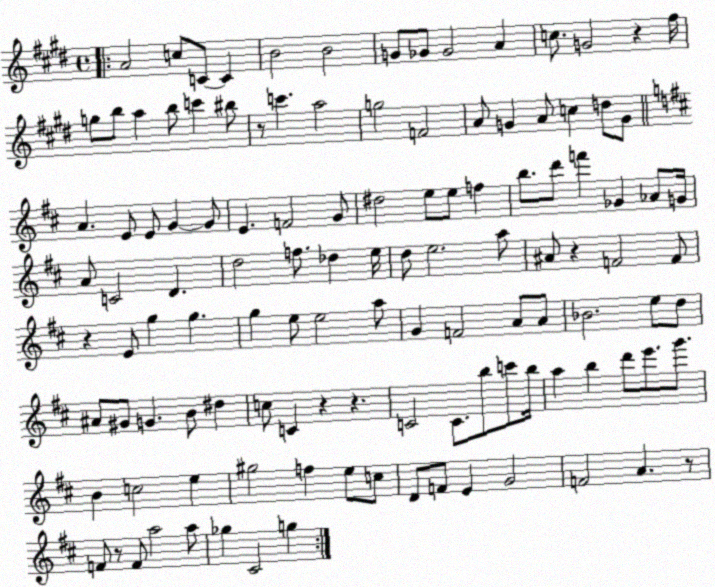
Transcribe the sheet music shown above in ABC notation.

X:1
T:
M:C
L:1/8
K:E
|: A4 =c =C- =C2 | B4 B4 | =G _G _G4 A2 | =c3/2 =G4 z2 f/2 |
=g b a2 b =c'2 ^b | z =c'3 a4 | =g4 =F4 | A =G2 A =c2 =d =G ||
K:D
A3 E E G2- G | E3 =F4 G | ^d4 e e =f2 | b3/2 d' =f'2 _G2 _A =G/2 |
A =C4 D3 | d4 =f3/2 _d2 e/2 | d e6 a | ^A z2 =F4 =F |
z2 E g2 g3 | g2 e e4 a | G2 =F4 A A | _B6 e d |
^A ^G =G3 B ^d2 | =c =C2 z2 z3 | =C4 =C3/2 b =c' b/2 | a2 b2 d' e'3/2 g'3/2 |
B2 =c4 e2 | ^g4 =f2 e =c | D =F E2 G4 | =F4 A3 z |
=F z =F a4 a | _g2 C4 =g2 :|